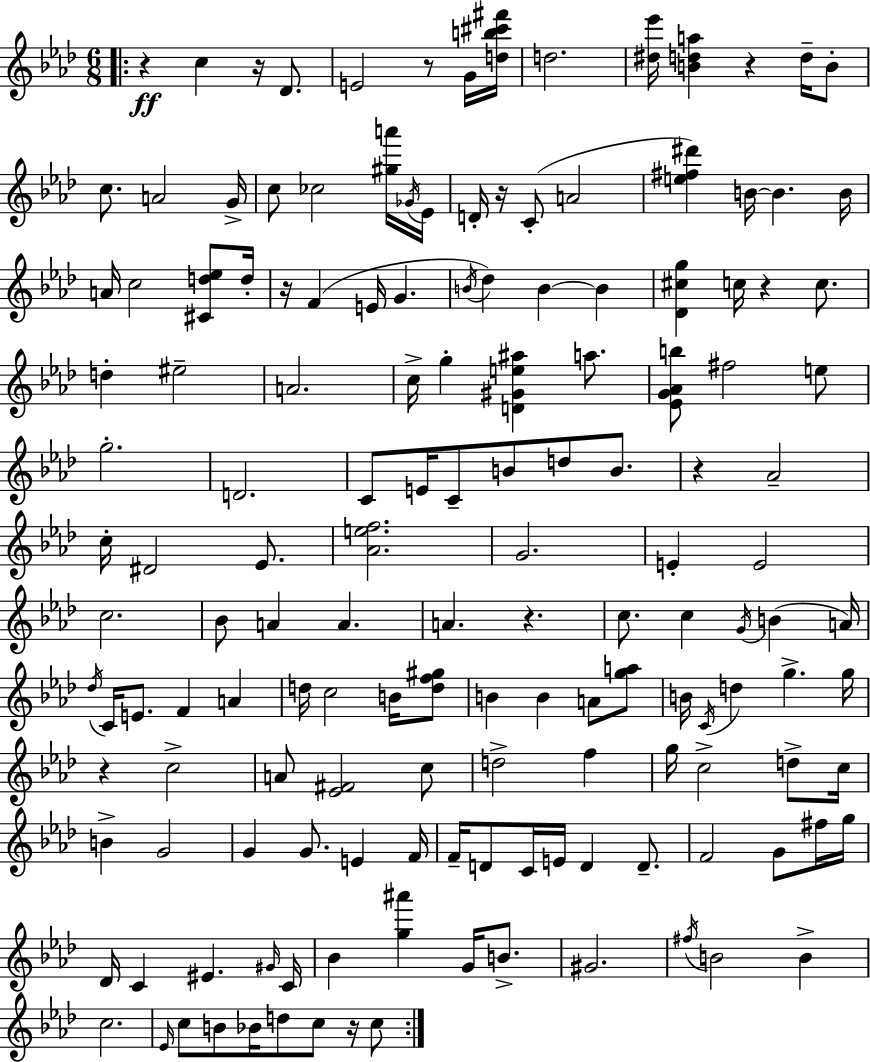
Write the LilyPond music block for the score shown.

{
  \clef treble
  \numericTimeSignature
  \time 6/8
  \key f \minor
  \repeat volta 2 { \bar ".|:" r4\ff c''4 r16 des'8. | e'2 r8 g'16 <d'' b'' cis''' fis'''>16 | d''2. | <dis'' ees'''>16 <b' d'' a''>4 r4 d''16-- b'8-. | \break c''8. a'2 g'16-> | c''8 ces''2 <gis'' a'''>16 \acciaccatura { ges'16 } ees'16 | d'16-. r16 c'8-.( a'2 | <e'' fis'' dis'''>4) b'16~ b'4. b'16 | \break a'16 c''2 <cis' d'' ees''>8 d''16-. | r16 f'4( e'16 g'4. | \acciaccatura { b'16 } des''4) b'4~ b'4 | <des' cis'' g''>4 c''16 r4 c''8. | \break d''4-. eis''2-- | a'2. | c''16-> g''4-. <d' gis' e'' ais''>4 a''8. | <ees' g' aes' b''>8 fis''2 e''8 | \break g''2.-. | d'2. | c'8 e'16 c'8-- b'8 d''8 b'8. | r4 aes'2-- | \break c''16-. dis'2 ees'8. | <aes' e'' f''>2. | g'2. | e'4-. e'2 | \break c''2. | bes'8 a'4 a'4. | a'4. r4. | c''8. c''4 \acciaccatura { g'16 }( b'4 a'16) | \break \acciaccatura { des''16 } c'16 e'8. f'4 a'4 | d''16 c''2 b'16 <d'' f'' gis''>8 | b'4 b'4 a'8 <g'' a''>8 | b'16 \acciaccatura { c'16 } d''4 g''4.-> g''16 | \break r4 c''2-> | a'8 <ees' fis'>2 c''8 | d''2-> f''4 | g''16 c''2-> d''8-> c''16 | \break b'4-> g'2 | g'4 g'8. e'4 f'16 | f'16-- d'8 c'16 e'16 d'4 d'8.-- | f'2 g'8 fis''16 g''16 | \break des'16 c'4 eis'4. \grace { gis'16 } c'16 | bes'4 <g'' ais'''>4 g'16 b'8.-> | gis'2. | \acciaccatura { fis''16 } b'2 b'4-> | \break c''2. | \grace { ees'16 } c''8 b'8 bes'16 d''8 c''8 r16 c''8 | }
}